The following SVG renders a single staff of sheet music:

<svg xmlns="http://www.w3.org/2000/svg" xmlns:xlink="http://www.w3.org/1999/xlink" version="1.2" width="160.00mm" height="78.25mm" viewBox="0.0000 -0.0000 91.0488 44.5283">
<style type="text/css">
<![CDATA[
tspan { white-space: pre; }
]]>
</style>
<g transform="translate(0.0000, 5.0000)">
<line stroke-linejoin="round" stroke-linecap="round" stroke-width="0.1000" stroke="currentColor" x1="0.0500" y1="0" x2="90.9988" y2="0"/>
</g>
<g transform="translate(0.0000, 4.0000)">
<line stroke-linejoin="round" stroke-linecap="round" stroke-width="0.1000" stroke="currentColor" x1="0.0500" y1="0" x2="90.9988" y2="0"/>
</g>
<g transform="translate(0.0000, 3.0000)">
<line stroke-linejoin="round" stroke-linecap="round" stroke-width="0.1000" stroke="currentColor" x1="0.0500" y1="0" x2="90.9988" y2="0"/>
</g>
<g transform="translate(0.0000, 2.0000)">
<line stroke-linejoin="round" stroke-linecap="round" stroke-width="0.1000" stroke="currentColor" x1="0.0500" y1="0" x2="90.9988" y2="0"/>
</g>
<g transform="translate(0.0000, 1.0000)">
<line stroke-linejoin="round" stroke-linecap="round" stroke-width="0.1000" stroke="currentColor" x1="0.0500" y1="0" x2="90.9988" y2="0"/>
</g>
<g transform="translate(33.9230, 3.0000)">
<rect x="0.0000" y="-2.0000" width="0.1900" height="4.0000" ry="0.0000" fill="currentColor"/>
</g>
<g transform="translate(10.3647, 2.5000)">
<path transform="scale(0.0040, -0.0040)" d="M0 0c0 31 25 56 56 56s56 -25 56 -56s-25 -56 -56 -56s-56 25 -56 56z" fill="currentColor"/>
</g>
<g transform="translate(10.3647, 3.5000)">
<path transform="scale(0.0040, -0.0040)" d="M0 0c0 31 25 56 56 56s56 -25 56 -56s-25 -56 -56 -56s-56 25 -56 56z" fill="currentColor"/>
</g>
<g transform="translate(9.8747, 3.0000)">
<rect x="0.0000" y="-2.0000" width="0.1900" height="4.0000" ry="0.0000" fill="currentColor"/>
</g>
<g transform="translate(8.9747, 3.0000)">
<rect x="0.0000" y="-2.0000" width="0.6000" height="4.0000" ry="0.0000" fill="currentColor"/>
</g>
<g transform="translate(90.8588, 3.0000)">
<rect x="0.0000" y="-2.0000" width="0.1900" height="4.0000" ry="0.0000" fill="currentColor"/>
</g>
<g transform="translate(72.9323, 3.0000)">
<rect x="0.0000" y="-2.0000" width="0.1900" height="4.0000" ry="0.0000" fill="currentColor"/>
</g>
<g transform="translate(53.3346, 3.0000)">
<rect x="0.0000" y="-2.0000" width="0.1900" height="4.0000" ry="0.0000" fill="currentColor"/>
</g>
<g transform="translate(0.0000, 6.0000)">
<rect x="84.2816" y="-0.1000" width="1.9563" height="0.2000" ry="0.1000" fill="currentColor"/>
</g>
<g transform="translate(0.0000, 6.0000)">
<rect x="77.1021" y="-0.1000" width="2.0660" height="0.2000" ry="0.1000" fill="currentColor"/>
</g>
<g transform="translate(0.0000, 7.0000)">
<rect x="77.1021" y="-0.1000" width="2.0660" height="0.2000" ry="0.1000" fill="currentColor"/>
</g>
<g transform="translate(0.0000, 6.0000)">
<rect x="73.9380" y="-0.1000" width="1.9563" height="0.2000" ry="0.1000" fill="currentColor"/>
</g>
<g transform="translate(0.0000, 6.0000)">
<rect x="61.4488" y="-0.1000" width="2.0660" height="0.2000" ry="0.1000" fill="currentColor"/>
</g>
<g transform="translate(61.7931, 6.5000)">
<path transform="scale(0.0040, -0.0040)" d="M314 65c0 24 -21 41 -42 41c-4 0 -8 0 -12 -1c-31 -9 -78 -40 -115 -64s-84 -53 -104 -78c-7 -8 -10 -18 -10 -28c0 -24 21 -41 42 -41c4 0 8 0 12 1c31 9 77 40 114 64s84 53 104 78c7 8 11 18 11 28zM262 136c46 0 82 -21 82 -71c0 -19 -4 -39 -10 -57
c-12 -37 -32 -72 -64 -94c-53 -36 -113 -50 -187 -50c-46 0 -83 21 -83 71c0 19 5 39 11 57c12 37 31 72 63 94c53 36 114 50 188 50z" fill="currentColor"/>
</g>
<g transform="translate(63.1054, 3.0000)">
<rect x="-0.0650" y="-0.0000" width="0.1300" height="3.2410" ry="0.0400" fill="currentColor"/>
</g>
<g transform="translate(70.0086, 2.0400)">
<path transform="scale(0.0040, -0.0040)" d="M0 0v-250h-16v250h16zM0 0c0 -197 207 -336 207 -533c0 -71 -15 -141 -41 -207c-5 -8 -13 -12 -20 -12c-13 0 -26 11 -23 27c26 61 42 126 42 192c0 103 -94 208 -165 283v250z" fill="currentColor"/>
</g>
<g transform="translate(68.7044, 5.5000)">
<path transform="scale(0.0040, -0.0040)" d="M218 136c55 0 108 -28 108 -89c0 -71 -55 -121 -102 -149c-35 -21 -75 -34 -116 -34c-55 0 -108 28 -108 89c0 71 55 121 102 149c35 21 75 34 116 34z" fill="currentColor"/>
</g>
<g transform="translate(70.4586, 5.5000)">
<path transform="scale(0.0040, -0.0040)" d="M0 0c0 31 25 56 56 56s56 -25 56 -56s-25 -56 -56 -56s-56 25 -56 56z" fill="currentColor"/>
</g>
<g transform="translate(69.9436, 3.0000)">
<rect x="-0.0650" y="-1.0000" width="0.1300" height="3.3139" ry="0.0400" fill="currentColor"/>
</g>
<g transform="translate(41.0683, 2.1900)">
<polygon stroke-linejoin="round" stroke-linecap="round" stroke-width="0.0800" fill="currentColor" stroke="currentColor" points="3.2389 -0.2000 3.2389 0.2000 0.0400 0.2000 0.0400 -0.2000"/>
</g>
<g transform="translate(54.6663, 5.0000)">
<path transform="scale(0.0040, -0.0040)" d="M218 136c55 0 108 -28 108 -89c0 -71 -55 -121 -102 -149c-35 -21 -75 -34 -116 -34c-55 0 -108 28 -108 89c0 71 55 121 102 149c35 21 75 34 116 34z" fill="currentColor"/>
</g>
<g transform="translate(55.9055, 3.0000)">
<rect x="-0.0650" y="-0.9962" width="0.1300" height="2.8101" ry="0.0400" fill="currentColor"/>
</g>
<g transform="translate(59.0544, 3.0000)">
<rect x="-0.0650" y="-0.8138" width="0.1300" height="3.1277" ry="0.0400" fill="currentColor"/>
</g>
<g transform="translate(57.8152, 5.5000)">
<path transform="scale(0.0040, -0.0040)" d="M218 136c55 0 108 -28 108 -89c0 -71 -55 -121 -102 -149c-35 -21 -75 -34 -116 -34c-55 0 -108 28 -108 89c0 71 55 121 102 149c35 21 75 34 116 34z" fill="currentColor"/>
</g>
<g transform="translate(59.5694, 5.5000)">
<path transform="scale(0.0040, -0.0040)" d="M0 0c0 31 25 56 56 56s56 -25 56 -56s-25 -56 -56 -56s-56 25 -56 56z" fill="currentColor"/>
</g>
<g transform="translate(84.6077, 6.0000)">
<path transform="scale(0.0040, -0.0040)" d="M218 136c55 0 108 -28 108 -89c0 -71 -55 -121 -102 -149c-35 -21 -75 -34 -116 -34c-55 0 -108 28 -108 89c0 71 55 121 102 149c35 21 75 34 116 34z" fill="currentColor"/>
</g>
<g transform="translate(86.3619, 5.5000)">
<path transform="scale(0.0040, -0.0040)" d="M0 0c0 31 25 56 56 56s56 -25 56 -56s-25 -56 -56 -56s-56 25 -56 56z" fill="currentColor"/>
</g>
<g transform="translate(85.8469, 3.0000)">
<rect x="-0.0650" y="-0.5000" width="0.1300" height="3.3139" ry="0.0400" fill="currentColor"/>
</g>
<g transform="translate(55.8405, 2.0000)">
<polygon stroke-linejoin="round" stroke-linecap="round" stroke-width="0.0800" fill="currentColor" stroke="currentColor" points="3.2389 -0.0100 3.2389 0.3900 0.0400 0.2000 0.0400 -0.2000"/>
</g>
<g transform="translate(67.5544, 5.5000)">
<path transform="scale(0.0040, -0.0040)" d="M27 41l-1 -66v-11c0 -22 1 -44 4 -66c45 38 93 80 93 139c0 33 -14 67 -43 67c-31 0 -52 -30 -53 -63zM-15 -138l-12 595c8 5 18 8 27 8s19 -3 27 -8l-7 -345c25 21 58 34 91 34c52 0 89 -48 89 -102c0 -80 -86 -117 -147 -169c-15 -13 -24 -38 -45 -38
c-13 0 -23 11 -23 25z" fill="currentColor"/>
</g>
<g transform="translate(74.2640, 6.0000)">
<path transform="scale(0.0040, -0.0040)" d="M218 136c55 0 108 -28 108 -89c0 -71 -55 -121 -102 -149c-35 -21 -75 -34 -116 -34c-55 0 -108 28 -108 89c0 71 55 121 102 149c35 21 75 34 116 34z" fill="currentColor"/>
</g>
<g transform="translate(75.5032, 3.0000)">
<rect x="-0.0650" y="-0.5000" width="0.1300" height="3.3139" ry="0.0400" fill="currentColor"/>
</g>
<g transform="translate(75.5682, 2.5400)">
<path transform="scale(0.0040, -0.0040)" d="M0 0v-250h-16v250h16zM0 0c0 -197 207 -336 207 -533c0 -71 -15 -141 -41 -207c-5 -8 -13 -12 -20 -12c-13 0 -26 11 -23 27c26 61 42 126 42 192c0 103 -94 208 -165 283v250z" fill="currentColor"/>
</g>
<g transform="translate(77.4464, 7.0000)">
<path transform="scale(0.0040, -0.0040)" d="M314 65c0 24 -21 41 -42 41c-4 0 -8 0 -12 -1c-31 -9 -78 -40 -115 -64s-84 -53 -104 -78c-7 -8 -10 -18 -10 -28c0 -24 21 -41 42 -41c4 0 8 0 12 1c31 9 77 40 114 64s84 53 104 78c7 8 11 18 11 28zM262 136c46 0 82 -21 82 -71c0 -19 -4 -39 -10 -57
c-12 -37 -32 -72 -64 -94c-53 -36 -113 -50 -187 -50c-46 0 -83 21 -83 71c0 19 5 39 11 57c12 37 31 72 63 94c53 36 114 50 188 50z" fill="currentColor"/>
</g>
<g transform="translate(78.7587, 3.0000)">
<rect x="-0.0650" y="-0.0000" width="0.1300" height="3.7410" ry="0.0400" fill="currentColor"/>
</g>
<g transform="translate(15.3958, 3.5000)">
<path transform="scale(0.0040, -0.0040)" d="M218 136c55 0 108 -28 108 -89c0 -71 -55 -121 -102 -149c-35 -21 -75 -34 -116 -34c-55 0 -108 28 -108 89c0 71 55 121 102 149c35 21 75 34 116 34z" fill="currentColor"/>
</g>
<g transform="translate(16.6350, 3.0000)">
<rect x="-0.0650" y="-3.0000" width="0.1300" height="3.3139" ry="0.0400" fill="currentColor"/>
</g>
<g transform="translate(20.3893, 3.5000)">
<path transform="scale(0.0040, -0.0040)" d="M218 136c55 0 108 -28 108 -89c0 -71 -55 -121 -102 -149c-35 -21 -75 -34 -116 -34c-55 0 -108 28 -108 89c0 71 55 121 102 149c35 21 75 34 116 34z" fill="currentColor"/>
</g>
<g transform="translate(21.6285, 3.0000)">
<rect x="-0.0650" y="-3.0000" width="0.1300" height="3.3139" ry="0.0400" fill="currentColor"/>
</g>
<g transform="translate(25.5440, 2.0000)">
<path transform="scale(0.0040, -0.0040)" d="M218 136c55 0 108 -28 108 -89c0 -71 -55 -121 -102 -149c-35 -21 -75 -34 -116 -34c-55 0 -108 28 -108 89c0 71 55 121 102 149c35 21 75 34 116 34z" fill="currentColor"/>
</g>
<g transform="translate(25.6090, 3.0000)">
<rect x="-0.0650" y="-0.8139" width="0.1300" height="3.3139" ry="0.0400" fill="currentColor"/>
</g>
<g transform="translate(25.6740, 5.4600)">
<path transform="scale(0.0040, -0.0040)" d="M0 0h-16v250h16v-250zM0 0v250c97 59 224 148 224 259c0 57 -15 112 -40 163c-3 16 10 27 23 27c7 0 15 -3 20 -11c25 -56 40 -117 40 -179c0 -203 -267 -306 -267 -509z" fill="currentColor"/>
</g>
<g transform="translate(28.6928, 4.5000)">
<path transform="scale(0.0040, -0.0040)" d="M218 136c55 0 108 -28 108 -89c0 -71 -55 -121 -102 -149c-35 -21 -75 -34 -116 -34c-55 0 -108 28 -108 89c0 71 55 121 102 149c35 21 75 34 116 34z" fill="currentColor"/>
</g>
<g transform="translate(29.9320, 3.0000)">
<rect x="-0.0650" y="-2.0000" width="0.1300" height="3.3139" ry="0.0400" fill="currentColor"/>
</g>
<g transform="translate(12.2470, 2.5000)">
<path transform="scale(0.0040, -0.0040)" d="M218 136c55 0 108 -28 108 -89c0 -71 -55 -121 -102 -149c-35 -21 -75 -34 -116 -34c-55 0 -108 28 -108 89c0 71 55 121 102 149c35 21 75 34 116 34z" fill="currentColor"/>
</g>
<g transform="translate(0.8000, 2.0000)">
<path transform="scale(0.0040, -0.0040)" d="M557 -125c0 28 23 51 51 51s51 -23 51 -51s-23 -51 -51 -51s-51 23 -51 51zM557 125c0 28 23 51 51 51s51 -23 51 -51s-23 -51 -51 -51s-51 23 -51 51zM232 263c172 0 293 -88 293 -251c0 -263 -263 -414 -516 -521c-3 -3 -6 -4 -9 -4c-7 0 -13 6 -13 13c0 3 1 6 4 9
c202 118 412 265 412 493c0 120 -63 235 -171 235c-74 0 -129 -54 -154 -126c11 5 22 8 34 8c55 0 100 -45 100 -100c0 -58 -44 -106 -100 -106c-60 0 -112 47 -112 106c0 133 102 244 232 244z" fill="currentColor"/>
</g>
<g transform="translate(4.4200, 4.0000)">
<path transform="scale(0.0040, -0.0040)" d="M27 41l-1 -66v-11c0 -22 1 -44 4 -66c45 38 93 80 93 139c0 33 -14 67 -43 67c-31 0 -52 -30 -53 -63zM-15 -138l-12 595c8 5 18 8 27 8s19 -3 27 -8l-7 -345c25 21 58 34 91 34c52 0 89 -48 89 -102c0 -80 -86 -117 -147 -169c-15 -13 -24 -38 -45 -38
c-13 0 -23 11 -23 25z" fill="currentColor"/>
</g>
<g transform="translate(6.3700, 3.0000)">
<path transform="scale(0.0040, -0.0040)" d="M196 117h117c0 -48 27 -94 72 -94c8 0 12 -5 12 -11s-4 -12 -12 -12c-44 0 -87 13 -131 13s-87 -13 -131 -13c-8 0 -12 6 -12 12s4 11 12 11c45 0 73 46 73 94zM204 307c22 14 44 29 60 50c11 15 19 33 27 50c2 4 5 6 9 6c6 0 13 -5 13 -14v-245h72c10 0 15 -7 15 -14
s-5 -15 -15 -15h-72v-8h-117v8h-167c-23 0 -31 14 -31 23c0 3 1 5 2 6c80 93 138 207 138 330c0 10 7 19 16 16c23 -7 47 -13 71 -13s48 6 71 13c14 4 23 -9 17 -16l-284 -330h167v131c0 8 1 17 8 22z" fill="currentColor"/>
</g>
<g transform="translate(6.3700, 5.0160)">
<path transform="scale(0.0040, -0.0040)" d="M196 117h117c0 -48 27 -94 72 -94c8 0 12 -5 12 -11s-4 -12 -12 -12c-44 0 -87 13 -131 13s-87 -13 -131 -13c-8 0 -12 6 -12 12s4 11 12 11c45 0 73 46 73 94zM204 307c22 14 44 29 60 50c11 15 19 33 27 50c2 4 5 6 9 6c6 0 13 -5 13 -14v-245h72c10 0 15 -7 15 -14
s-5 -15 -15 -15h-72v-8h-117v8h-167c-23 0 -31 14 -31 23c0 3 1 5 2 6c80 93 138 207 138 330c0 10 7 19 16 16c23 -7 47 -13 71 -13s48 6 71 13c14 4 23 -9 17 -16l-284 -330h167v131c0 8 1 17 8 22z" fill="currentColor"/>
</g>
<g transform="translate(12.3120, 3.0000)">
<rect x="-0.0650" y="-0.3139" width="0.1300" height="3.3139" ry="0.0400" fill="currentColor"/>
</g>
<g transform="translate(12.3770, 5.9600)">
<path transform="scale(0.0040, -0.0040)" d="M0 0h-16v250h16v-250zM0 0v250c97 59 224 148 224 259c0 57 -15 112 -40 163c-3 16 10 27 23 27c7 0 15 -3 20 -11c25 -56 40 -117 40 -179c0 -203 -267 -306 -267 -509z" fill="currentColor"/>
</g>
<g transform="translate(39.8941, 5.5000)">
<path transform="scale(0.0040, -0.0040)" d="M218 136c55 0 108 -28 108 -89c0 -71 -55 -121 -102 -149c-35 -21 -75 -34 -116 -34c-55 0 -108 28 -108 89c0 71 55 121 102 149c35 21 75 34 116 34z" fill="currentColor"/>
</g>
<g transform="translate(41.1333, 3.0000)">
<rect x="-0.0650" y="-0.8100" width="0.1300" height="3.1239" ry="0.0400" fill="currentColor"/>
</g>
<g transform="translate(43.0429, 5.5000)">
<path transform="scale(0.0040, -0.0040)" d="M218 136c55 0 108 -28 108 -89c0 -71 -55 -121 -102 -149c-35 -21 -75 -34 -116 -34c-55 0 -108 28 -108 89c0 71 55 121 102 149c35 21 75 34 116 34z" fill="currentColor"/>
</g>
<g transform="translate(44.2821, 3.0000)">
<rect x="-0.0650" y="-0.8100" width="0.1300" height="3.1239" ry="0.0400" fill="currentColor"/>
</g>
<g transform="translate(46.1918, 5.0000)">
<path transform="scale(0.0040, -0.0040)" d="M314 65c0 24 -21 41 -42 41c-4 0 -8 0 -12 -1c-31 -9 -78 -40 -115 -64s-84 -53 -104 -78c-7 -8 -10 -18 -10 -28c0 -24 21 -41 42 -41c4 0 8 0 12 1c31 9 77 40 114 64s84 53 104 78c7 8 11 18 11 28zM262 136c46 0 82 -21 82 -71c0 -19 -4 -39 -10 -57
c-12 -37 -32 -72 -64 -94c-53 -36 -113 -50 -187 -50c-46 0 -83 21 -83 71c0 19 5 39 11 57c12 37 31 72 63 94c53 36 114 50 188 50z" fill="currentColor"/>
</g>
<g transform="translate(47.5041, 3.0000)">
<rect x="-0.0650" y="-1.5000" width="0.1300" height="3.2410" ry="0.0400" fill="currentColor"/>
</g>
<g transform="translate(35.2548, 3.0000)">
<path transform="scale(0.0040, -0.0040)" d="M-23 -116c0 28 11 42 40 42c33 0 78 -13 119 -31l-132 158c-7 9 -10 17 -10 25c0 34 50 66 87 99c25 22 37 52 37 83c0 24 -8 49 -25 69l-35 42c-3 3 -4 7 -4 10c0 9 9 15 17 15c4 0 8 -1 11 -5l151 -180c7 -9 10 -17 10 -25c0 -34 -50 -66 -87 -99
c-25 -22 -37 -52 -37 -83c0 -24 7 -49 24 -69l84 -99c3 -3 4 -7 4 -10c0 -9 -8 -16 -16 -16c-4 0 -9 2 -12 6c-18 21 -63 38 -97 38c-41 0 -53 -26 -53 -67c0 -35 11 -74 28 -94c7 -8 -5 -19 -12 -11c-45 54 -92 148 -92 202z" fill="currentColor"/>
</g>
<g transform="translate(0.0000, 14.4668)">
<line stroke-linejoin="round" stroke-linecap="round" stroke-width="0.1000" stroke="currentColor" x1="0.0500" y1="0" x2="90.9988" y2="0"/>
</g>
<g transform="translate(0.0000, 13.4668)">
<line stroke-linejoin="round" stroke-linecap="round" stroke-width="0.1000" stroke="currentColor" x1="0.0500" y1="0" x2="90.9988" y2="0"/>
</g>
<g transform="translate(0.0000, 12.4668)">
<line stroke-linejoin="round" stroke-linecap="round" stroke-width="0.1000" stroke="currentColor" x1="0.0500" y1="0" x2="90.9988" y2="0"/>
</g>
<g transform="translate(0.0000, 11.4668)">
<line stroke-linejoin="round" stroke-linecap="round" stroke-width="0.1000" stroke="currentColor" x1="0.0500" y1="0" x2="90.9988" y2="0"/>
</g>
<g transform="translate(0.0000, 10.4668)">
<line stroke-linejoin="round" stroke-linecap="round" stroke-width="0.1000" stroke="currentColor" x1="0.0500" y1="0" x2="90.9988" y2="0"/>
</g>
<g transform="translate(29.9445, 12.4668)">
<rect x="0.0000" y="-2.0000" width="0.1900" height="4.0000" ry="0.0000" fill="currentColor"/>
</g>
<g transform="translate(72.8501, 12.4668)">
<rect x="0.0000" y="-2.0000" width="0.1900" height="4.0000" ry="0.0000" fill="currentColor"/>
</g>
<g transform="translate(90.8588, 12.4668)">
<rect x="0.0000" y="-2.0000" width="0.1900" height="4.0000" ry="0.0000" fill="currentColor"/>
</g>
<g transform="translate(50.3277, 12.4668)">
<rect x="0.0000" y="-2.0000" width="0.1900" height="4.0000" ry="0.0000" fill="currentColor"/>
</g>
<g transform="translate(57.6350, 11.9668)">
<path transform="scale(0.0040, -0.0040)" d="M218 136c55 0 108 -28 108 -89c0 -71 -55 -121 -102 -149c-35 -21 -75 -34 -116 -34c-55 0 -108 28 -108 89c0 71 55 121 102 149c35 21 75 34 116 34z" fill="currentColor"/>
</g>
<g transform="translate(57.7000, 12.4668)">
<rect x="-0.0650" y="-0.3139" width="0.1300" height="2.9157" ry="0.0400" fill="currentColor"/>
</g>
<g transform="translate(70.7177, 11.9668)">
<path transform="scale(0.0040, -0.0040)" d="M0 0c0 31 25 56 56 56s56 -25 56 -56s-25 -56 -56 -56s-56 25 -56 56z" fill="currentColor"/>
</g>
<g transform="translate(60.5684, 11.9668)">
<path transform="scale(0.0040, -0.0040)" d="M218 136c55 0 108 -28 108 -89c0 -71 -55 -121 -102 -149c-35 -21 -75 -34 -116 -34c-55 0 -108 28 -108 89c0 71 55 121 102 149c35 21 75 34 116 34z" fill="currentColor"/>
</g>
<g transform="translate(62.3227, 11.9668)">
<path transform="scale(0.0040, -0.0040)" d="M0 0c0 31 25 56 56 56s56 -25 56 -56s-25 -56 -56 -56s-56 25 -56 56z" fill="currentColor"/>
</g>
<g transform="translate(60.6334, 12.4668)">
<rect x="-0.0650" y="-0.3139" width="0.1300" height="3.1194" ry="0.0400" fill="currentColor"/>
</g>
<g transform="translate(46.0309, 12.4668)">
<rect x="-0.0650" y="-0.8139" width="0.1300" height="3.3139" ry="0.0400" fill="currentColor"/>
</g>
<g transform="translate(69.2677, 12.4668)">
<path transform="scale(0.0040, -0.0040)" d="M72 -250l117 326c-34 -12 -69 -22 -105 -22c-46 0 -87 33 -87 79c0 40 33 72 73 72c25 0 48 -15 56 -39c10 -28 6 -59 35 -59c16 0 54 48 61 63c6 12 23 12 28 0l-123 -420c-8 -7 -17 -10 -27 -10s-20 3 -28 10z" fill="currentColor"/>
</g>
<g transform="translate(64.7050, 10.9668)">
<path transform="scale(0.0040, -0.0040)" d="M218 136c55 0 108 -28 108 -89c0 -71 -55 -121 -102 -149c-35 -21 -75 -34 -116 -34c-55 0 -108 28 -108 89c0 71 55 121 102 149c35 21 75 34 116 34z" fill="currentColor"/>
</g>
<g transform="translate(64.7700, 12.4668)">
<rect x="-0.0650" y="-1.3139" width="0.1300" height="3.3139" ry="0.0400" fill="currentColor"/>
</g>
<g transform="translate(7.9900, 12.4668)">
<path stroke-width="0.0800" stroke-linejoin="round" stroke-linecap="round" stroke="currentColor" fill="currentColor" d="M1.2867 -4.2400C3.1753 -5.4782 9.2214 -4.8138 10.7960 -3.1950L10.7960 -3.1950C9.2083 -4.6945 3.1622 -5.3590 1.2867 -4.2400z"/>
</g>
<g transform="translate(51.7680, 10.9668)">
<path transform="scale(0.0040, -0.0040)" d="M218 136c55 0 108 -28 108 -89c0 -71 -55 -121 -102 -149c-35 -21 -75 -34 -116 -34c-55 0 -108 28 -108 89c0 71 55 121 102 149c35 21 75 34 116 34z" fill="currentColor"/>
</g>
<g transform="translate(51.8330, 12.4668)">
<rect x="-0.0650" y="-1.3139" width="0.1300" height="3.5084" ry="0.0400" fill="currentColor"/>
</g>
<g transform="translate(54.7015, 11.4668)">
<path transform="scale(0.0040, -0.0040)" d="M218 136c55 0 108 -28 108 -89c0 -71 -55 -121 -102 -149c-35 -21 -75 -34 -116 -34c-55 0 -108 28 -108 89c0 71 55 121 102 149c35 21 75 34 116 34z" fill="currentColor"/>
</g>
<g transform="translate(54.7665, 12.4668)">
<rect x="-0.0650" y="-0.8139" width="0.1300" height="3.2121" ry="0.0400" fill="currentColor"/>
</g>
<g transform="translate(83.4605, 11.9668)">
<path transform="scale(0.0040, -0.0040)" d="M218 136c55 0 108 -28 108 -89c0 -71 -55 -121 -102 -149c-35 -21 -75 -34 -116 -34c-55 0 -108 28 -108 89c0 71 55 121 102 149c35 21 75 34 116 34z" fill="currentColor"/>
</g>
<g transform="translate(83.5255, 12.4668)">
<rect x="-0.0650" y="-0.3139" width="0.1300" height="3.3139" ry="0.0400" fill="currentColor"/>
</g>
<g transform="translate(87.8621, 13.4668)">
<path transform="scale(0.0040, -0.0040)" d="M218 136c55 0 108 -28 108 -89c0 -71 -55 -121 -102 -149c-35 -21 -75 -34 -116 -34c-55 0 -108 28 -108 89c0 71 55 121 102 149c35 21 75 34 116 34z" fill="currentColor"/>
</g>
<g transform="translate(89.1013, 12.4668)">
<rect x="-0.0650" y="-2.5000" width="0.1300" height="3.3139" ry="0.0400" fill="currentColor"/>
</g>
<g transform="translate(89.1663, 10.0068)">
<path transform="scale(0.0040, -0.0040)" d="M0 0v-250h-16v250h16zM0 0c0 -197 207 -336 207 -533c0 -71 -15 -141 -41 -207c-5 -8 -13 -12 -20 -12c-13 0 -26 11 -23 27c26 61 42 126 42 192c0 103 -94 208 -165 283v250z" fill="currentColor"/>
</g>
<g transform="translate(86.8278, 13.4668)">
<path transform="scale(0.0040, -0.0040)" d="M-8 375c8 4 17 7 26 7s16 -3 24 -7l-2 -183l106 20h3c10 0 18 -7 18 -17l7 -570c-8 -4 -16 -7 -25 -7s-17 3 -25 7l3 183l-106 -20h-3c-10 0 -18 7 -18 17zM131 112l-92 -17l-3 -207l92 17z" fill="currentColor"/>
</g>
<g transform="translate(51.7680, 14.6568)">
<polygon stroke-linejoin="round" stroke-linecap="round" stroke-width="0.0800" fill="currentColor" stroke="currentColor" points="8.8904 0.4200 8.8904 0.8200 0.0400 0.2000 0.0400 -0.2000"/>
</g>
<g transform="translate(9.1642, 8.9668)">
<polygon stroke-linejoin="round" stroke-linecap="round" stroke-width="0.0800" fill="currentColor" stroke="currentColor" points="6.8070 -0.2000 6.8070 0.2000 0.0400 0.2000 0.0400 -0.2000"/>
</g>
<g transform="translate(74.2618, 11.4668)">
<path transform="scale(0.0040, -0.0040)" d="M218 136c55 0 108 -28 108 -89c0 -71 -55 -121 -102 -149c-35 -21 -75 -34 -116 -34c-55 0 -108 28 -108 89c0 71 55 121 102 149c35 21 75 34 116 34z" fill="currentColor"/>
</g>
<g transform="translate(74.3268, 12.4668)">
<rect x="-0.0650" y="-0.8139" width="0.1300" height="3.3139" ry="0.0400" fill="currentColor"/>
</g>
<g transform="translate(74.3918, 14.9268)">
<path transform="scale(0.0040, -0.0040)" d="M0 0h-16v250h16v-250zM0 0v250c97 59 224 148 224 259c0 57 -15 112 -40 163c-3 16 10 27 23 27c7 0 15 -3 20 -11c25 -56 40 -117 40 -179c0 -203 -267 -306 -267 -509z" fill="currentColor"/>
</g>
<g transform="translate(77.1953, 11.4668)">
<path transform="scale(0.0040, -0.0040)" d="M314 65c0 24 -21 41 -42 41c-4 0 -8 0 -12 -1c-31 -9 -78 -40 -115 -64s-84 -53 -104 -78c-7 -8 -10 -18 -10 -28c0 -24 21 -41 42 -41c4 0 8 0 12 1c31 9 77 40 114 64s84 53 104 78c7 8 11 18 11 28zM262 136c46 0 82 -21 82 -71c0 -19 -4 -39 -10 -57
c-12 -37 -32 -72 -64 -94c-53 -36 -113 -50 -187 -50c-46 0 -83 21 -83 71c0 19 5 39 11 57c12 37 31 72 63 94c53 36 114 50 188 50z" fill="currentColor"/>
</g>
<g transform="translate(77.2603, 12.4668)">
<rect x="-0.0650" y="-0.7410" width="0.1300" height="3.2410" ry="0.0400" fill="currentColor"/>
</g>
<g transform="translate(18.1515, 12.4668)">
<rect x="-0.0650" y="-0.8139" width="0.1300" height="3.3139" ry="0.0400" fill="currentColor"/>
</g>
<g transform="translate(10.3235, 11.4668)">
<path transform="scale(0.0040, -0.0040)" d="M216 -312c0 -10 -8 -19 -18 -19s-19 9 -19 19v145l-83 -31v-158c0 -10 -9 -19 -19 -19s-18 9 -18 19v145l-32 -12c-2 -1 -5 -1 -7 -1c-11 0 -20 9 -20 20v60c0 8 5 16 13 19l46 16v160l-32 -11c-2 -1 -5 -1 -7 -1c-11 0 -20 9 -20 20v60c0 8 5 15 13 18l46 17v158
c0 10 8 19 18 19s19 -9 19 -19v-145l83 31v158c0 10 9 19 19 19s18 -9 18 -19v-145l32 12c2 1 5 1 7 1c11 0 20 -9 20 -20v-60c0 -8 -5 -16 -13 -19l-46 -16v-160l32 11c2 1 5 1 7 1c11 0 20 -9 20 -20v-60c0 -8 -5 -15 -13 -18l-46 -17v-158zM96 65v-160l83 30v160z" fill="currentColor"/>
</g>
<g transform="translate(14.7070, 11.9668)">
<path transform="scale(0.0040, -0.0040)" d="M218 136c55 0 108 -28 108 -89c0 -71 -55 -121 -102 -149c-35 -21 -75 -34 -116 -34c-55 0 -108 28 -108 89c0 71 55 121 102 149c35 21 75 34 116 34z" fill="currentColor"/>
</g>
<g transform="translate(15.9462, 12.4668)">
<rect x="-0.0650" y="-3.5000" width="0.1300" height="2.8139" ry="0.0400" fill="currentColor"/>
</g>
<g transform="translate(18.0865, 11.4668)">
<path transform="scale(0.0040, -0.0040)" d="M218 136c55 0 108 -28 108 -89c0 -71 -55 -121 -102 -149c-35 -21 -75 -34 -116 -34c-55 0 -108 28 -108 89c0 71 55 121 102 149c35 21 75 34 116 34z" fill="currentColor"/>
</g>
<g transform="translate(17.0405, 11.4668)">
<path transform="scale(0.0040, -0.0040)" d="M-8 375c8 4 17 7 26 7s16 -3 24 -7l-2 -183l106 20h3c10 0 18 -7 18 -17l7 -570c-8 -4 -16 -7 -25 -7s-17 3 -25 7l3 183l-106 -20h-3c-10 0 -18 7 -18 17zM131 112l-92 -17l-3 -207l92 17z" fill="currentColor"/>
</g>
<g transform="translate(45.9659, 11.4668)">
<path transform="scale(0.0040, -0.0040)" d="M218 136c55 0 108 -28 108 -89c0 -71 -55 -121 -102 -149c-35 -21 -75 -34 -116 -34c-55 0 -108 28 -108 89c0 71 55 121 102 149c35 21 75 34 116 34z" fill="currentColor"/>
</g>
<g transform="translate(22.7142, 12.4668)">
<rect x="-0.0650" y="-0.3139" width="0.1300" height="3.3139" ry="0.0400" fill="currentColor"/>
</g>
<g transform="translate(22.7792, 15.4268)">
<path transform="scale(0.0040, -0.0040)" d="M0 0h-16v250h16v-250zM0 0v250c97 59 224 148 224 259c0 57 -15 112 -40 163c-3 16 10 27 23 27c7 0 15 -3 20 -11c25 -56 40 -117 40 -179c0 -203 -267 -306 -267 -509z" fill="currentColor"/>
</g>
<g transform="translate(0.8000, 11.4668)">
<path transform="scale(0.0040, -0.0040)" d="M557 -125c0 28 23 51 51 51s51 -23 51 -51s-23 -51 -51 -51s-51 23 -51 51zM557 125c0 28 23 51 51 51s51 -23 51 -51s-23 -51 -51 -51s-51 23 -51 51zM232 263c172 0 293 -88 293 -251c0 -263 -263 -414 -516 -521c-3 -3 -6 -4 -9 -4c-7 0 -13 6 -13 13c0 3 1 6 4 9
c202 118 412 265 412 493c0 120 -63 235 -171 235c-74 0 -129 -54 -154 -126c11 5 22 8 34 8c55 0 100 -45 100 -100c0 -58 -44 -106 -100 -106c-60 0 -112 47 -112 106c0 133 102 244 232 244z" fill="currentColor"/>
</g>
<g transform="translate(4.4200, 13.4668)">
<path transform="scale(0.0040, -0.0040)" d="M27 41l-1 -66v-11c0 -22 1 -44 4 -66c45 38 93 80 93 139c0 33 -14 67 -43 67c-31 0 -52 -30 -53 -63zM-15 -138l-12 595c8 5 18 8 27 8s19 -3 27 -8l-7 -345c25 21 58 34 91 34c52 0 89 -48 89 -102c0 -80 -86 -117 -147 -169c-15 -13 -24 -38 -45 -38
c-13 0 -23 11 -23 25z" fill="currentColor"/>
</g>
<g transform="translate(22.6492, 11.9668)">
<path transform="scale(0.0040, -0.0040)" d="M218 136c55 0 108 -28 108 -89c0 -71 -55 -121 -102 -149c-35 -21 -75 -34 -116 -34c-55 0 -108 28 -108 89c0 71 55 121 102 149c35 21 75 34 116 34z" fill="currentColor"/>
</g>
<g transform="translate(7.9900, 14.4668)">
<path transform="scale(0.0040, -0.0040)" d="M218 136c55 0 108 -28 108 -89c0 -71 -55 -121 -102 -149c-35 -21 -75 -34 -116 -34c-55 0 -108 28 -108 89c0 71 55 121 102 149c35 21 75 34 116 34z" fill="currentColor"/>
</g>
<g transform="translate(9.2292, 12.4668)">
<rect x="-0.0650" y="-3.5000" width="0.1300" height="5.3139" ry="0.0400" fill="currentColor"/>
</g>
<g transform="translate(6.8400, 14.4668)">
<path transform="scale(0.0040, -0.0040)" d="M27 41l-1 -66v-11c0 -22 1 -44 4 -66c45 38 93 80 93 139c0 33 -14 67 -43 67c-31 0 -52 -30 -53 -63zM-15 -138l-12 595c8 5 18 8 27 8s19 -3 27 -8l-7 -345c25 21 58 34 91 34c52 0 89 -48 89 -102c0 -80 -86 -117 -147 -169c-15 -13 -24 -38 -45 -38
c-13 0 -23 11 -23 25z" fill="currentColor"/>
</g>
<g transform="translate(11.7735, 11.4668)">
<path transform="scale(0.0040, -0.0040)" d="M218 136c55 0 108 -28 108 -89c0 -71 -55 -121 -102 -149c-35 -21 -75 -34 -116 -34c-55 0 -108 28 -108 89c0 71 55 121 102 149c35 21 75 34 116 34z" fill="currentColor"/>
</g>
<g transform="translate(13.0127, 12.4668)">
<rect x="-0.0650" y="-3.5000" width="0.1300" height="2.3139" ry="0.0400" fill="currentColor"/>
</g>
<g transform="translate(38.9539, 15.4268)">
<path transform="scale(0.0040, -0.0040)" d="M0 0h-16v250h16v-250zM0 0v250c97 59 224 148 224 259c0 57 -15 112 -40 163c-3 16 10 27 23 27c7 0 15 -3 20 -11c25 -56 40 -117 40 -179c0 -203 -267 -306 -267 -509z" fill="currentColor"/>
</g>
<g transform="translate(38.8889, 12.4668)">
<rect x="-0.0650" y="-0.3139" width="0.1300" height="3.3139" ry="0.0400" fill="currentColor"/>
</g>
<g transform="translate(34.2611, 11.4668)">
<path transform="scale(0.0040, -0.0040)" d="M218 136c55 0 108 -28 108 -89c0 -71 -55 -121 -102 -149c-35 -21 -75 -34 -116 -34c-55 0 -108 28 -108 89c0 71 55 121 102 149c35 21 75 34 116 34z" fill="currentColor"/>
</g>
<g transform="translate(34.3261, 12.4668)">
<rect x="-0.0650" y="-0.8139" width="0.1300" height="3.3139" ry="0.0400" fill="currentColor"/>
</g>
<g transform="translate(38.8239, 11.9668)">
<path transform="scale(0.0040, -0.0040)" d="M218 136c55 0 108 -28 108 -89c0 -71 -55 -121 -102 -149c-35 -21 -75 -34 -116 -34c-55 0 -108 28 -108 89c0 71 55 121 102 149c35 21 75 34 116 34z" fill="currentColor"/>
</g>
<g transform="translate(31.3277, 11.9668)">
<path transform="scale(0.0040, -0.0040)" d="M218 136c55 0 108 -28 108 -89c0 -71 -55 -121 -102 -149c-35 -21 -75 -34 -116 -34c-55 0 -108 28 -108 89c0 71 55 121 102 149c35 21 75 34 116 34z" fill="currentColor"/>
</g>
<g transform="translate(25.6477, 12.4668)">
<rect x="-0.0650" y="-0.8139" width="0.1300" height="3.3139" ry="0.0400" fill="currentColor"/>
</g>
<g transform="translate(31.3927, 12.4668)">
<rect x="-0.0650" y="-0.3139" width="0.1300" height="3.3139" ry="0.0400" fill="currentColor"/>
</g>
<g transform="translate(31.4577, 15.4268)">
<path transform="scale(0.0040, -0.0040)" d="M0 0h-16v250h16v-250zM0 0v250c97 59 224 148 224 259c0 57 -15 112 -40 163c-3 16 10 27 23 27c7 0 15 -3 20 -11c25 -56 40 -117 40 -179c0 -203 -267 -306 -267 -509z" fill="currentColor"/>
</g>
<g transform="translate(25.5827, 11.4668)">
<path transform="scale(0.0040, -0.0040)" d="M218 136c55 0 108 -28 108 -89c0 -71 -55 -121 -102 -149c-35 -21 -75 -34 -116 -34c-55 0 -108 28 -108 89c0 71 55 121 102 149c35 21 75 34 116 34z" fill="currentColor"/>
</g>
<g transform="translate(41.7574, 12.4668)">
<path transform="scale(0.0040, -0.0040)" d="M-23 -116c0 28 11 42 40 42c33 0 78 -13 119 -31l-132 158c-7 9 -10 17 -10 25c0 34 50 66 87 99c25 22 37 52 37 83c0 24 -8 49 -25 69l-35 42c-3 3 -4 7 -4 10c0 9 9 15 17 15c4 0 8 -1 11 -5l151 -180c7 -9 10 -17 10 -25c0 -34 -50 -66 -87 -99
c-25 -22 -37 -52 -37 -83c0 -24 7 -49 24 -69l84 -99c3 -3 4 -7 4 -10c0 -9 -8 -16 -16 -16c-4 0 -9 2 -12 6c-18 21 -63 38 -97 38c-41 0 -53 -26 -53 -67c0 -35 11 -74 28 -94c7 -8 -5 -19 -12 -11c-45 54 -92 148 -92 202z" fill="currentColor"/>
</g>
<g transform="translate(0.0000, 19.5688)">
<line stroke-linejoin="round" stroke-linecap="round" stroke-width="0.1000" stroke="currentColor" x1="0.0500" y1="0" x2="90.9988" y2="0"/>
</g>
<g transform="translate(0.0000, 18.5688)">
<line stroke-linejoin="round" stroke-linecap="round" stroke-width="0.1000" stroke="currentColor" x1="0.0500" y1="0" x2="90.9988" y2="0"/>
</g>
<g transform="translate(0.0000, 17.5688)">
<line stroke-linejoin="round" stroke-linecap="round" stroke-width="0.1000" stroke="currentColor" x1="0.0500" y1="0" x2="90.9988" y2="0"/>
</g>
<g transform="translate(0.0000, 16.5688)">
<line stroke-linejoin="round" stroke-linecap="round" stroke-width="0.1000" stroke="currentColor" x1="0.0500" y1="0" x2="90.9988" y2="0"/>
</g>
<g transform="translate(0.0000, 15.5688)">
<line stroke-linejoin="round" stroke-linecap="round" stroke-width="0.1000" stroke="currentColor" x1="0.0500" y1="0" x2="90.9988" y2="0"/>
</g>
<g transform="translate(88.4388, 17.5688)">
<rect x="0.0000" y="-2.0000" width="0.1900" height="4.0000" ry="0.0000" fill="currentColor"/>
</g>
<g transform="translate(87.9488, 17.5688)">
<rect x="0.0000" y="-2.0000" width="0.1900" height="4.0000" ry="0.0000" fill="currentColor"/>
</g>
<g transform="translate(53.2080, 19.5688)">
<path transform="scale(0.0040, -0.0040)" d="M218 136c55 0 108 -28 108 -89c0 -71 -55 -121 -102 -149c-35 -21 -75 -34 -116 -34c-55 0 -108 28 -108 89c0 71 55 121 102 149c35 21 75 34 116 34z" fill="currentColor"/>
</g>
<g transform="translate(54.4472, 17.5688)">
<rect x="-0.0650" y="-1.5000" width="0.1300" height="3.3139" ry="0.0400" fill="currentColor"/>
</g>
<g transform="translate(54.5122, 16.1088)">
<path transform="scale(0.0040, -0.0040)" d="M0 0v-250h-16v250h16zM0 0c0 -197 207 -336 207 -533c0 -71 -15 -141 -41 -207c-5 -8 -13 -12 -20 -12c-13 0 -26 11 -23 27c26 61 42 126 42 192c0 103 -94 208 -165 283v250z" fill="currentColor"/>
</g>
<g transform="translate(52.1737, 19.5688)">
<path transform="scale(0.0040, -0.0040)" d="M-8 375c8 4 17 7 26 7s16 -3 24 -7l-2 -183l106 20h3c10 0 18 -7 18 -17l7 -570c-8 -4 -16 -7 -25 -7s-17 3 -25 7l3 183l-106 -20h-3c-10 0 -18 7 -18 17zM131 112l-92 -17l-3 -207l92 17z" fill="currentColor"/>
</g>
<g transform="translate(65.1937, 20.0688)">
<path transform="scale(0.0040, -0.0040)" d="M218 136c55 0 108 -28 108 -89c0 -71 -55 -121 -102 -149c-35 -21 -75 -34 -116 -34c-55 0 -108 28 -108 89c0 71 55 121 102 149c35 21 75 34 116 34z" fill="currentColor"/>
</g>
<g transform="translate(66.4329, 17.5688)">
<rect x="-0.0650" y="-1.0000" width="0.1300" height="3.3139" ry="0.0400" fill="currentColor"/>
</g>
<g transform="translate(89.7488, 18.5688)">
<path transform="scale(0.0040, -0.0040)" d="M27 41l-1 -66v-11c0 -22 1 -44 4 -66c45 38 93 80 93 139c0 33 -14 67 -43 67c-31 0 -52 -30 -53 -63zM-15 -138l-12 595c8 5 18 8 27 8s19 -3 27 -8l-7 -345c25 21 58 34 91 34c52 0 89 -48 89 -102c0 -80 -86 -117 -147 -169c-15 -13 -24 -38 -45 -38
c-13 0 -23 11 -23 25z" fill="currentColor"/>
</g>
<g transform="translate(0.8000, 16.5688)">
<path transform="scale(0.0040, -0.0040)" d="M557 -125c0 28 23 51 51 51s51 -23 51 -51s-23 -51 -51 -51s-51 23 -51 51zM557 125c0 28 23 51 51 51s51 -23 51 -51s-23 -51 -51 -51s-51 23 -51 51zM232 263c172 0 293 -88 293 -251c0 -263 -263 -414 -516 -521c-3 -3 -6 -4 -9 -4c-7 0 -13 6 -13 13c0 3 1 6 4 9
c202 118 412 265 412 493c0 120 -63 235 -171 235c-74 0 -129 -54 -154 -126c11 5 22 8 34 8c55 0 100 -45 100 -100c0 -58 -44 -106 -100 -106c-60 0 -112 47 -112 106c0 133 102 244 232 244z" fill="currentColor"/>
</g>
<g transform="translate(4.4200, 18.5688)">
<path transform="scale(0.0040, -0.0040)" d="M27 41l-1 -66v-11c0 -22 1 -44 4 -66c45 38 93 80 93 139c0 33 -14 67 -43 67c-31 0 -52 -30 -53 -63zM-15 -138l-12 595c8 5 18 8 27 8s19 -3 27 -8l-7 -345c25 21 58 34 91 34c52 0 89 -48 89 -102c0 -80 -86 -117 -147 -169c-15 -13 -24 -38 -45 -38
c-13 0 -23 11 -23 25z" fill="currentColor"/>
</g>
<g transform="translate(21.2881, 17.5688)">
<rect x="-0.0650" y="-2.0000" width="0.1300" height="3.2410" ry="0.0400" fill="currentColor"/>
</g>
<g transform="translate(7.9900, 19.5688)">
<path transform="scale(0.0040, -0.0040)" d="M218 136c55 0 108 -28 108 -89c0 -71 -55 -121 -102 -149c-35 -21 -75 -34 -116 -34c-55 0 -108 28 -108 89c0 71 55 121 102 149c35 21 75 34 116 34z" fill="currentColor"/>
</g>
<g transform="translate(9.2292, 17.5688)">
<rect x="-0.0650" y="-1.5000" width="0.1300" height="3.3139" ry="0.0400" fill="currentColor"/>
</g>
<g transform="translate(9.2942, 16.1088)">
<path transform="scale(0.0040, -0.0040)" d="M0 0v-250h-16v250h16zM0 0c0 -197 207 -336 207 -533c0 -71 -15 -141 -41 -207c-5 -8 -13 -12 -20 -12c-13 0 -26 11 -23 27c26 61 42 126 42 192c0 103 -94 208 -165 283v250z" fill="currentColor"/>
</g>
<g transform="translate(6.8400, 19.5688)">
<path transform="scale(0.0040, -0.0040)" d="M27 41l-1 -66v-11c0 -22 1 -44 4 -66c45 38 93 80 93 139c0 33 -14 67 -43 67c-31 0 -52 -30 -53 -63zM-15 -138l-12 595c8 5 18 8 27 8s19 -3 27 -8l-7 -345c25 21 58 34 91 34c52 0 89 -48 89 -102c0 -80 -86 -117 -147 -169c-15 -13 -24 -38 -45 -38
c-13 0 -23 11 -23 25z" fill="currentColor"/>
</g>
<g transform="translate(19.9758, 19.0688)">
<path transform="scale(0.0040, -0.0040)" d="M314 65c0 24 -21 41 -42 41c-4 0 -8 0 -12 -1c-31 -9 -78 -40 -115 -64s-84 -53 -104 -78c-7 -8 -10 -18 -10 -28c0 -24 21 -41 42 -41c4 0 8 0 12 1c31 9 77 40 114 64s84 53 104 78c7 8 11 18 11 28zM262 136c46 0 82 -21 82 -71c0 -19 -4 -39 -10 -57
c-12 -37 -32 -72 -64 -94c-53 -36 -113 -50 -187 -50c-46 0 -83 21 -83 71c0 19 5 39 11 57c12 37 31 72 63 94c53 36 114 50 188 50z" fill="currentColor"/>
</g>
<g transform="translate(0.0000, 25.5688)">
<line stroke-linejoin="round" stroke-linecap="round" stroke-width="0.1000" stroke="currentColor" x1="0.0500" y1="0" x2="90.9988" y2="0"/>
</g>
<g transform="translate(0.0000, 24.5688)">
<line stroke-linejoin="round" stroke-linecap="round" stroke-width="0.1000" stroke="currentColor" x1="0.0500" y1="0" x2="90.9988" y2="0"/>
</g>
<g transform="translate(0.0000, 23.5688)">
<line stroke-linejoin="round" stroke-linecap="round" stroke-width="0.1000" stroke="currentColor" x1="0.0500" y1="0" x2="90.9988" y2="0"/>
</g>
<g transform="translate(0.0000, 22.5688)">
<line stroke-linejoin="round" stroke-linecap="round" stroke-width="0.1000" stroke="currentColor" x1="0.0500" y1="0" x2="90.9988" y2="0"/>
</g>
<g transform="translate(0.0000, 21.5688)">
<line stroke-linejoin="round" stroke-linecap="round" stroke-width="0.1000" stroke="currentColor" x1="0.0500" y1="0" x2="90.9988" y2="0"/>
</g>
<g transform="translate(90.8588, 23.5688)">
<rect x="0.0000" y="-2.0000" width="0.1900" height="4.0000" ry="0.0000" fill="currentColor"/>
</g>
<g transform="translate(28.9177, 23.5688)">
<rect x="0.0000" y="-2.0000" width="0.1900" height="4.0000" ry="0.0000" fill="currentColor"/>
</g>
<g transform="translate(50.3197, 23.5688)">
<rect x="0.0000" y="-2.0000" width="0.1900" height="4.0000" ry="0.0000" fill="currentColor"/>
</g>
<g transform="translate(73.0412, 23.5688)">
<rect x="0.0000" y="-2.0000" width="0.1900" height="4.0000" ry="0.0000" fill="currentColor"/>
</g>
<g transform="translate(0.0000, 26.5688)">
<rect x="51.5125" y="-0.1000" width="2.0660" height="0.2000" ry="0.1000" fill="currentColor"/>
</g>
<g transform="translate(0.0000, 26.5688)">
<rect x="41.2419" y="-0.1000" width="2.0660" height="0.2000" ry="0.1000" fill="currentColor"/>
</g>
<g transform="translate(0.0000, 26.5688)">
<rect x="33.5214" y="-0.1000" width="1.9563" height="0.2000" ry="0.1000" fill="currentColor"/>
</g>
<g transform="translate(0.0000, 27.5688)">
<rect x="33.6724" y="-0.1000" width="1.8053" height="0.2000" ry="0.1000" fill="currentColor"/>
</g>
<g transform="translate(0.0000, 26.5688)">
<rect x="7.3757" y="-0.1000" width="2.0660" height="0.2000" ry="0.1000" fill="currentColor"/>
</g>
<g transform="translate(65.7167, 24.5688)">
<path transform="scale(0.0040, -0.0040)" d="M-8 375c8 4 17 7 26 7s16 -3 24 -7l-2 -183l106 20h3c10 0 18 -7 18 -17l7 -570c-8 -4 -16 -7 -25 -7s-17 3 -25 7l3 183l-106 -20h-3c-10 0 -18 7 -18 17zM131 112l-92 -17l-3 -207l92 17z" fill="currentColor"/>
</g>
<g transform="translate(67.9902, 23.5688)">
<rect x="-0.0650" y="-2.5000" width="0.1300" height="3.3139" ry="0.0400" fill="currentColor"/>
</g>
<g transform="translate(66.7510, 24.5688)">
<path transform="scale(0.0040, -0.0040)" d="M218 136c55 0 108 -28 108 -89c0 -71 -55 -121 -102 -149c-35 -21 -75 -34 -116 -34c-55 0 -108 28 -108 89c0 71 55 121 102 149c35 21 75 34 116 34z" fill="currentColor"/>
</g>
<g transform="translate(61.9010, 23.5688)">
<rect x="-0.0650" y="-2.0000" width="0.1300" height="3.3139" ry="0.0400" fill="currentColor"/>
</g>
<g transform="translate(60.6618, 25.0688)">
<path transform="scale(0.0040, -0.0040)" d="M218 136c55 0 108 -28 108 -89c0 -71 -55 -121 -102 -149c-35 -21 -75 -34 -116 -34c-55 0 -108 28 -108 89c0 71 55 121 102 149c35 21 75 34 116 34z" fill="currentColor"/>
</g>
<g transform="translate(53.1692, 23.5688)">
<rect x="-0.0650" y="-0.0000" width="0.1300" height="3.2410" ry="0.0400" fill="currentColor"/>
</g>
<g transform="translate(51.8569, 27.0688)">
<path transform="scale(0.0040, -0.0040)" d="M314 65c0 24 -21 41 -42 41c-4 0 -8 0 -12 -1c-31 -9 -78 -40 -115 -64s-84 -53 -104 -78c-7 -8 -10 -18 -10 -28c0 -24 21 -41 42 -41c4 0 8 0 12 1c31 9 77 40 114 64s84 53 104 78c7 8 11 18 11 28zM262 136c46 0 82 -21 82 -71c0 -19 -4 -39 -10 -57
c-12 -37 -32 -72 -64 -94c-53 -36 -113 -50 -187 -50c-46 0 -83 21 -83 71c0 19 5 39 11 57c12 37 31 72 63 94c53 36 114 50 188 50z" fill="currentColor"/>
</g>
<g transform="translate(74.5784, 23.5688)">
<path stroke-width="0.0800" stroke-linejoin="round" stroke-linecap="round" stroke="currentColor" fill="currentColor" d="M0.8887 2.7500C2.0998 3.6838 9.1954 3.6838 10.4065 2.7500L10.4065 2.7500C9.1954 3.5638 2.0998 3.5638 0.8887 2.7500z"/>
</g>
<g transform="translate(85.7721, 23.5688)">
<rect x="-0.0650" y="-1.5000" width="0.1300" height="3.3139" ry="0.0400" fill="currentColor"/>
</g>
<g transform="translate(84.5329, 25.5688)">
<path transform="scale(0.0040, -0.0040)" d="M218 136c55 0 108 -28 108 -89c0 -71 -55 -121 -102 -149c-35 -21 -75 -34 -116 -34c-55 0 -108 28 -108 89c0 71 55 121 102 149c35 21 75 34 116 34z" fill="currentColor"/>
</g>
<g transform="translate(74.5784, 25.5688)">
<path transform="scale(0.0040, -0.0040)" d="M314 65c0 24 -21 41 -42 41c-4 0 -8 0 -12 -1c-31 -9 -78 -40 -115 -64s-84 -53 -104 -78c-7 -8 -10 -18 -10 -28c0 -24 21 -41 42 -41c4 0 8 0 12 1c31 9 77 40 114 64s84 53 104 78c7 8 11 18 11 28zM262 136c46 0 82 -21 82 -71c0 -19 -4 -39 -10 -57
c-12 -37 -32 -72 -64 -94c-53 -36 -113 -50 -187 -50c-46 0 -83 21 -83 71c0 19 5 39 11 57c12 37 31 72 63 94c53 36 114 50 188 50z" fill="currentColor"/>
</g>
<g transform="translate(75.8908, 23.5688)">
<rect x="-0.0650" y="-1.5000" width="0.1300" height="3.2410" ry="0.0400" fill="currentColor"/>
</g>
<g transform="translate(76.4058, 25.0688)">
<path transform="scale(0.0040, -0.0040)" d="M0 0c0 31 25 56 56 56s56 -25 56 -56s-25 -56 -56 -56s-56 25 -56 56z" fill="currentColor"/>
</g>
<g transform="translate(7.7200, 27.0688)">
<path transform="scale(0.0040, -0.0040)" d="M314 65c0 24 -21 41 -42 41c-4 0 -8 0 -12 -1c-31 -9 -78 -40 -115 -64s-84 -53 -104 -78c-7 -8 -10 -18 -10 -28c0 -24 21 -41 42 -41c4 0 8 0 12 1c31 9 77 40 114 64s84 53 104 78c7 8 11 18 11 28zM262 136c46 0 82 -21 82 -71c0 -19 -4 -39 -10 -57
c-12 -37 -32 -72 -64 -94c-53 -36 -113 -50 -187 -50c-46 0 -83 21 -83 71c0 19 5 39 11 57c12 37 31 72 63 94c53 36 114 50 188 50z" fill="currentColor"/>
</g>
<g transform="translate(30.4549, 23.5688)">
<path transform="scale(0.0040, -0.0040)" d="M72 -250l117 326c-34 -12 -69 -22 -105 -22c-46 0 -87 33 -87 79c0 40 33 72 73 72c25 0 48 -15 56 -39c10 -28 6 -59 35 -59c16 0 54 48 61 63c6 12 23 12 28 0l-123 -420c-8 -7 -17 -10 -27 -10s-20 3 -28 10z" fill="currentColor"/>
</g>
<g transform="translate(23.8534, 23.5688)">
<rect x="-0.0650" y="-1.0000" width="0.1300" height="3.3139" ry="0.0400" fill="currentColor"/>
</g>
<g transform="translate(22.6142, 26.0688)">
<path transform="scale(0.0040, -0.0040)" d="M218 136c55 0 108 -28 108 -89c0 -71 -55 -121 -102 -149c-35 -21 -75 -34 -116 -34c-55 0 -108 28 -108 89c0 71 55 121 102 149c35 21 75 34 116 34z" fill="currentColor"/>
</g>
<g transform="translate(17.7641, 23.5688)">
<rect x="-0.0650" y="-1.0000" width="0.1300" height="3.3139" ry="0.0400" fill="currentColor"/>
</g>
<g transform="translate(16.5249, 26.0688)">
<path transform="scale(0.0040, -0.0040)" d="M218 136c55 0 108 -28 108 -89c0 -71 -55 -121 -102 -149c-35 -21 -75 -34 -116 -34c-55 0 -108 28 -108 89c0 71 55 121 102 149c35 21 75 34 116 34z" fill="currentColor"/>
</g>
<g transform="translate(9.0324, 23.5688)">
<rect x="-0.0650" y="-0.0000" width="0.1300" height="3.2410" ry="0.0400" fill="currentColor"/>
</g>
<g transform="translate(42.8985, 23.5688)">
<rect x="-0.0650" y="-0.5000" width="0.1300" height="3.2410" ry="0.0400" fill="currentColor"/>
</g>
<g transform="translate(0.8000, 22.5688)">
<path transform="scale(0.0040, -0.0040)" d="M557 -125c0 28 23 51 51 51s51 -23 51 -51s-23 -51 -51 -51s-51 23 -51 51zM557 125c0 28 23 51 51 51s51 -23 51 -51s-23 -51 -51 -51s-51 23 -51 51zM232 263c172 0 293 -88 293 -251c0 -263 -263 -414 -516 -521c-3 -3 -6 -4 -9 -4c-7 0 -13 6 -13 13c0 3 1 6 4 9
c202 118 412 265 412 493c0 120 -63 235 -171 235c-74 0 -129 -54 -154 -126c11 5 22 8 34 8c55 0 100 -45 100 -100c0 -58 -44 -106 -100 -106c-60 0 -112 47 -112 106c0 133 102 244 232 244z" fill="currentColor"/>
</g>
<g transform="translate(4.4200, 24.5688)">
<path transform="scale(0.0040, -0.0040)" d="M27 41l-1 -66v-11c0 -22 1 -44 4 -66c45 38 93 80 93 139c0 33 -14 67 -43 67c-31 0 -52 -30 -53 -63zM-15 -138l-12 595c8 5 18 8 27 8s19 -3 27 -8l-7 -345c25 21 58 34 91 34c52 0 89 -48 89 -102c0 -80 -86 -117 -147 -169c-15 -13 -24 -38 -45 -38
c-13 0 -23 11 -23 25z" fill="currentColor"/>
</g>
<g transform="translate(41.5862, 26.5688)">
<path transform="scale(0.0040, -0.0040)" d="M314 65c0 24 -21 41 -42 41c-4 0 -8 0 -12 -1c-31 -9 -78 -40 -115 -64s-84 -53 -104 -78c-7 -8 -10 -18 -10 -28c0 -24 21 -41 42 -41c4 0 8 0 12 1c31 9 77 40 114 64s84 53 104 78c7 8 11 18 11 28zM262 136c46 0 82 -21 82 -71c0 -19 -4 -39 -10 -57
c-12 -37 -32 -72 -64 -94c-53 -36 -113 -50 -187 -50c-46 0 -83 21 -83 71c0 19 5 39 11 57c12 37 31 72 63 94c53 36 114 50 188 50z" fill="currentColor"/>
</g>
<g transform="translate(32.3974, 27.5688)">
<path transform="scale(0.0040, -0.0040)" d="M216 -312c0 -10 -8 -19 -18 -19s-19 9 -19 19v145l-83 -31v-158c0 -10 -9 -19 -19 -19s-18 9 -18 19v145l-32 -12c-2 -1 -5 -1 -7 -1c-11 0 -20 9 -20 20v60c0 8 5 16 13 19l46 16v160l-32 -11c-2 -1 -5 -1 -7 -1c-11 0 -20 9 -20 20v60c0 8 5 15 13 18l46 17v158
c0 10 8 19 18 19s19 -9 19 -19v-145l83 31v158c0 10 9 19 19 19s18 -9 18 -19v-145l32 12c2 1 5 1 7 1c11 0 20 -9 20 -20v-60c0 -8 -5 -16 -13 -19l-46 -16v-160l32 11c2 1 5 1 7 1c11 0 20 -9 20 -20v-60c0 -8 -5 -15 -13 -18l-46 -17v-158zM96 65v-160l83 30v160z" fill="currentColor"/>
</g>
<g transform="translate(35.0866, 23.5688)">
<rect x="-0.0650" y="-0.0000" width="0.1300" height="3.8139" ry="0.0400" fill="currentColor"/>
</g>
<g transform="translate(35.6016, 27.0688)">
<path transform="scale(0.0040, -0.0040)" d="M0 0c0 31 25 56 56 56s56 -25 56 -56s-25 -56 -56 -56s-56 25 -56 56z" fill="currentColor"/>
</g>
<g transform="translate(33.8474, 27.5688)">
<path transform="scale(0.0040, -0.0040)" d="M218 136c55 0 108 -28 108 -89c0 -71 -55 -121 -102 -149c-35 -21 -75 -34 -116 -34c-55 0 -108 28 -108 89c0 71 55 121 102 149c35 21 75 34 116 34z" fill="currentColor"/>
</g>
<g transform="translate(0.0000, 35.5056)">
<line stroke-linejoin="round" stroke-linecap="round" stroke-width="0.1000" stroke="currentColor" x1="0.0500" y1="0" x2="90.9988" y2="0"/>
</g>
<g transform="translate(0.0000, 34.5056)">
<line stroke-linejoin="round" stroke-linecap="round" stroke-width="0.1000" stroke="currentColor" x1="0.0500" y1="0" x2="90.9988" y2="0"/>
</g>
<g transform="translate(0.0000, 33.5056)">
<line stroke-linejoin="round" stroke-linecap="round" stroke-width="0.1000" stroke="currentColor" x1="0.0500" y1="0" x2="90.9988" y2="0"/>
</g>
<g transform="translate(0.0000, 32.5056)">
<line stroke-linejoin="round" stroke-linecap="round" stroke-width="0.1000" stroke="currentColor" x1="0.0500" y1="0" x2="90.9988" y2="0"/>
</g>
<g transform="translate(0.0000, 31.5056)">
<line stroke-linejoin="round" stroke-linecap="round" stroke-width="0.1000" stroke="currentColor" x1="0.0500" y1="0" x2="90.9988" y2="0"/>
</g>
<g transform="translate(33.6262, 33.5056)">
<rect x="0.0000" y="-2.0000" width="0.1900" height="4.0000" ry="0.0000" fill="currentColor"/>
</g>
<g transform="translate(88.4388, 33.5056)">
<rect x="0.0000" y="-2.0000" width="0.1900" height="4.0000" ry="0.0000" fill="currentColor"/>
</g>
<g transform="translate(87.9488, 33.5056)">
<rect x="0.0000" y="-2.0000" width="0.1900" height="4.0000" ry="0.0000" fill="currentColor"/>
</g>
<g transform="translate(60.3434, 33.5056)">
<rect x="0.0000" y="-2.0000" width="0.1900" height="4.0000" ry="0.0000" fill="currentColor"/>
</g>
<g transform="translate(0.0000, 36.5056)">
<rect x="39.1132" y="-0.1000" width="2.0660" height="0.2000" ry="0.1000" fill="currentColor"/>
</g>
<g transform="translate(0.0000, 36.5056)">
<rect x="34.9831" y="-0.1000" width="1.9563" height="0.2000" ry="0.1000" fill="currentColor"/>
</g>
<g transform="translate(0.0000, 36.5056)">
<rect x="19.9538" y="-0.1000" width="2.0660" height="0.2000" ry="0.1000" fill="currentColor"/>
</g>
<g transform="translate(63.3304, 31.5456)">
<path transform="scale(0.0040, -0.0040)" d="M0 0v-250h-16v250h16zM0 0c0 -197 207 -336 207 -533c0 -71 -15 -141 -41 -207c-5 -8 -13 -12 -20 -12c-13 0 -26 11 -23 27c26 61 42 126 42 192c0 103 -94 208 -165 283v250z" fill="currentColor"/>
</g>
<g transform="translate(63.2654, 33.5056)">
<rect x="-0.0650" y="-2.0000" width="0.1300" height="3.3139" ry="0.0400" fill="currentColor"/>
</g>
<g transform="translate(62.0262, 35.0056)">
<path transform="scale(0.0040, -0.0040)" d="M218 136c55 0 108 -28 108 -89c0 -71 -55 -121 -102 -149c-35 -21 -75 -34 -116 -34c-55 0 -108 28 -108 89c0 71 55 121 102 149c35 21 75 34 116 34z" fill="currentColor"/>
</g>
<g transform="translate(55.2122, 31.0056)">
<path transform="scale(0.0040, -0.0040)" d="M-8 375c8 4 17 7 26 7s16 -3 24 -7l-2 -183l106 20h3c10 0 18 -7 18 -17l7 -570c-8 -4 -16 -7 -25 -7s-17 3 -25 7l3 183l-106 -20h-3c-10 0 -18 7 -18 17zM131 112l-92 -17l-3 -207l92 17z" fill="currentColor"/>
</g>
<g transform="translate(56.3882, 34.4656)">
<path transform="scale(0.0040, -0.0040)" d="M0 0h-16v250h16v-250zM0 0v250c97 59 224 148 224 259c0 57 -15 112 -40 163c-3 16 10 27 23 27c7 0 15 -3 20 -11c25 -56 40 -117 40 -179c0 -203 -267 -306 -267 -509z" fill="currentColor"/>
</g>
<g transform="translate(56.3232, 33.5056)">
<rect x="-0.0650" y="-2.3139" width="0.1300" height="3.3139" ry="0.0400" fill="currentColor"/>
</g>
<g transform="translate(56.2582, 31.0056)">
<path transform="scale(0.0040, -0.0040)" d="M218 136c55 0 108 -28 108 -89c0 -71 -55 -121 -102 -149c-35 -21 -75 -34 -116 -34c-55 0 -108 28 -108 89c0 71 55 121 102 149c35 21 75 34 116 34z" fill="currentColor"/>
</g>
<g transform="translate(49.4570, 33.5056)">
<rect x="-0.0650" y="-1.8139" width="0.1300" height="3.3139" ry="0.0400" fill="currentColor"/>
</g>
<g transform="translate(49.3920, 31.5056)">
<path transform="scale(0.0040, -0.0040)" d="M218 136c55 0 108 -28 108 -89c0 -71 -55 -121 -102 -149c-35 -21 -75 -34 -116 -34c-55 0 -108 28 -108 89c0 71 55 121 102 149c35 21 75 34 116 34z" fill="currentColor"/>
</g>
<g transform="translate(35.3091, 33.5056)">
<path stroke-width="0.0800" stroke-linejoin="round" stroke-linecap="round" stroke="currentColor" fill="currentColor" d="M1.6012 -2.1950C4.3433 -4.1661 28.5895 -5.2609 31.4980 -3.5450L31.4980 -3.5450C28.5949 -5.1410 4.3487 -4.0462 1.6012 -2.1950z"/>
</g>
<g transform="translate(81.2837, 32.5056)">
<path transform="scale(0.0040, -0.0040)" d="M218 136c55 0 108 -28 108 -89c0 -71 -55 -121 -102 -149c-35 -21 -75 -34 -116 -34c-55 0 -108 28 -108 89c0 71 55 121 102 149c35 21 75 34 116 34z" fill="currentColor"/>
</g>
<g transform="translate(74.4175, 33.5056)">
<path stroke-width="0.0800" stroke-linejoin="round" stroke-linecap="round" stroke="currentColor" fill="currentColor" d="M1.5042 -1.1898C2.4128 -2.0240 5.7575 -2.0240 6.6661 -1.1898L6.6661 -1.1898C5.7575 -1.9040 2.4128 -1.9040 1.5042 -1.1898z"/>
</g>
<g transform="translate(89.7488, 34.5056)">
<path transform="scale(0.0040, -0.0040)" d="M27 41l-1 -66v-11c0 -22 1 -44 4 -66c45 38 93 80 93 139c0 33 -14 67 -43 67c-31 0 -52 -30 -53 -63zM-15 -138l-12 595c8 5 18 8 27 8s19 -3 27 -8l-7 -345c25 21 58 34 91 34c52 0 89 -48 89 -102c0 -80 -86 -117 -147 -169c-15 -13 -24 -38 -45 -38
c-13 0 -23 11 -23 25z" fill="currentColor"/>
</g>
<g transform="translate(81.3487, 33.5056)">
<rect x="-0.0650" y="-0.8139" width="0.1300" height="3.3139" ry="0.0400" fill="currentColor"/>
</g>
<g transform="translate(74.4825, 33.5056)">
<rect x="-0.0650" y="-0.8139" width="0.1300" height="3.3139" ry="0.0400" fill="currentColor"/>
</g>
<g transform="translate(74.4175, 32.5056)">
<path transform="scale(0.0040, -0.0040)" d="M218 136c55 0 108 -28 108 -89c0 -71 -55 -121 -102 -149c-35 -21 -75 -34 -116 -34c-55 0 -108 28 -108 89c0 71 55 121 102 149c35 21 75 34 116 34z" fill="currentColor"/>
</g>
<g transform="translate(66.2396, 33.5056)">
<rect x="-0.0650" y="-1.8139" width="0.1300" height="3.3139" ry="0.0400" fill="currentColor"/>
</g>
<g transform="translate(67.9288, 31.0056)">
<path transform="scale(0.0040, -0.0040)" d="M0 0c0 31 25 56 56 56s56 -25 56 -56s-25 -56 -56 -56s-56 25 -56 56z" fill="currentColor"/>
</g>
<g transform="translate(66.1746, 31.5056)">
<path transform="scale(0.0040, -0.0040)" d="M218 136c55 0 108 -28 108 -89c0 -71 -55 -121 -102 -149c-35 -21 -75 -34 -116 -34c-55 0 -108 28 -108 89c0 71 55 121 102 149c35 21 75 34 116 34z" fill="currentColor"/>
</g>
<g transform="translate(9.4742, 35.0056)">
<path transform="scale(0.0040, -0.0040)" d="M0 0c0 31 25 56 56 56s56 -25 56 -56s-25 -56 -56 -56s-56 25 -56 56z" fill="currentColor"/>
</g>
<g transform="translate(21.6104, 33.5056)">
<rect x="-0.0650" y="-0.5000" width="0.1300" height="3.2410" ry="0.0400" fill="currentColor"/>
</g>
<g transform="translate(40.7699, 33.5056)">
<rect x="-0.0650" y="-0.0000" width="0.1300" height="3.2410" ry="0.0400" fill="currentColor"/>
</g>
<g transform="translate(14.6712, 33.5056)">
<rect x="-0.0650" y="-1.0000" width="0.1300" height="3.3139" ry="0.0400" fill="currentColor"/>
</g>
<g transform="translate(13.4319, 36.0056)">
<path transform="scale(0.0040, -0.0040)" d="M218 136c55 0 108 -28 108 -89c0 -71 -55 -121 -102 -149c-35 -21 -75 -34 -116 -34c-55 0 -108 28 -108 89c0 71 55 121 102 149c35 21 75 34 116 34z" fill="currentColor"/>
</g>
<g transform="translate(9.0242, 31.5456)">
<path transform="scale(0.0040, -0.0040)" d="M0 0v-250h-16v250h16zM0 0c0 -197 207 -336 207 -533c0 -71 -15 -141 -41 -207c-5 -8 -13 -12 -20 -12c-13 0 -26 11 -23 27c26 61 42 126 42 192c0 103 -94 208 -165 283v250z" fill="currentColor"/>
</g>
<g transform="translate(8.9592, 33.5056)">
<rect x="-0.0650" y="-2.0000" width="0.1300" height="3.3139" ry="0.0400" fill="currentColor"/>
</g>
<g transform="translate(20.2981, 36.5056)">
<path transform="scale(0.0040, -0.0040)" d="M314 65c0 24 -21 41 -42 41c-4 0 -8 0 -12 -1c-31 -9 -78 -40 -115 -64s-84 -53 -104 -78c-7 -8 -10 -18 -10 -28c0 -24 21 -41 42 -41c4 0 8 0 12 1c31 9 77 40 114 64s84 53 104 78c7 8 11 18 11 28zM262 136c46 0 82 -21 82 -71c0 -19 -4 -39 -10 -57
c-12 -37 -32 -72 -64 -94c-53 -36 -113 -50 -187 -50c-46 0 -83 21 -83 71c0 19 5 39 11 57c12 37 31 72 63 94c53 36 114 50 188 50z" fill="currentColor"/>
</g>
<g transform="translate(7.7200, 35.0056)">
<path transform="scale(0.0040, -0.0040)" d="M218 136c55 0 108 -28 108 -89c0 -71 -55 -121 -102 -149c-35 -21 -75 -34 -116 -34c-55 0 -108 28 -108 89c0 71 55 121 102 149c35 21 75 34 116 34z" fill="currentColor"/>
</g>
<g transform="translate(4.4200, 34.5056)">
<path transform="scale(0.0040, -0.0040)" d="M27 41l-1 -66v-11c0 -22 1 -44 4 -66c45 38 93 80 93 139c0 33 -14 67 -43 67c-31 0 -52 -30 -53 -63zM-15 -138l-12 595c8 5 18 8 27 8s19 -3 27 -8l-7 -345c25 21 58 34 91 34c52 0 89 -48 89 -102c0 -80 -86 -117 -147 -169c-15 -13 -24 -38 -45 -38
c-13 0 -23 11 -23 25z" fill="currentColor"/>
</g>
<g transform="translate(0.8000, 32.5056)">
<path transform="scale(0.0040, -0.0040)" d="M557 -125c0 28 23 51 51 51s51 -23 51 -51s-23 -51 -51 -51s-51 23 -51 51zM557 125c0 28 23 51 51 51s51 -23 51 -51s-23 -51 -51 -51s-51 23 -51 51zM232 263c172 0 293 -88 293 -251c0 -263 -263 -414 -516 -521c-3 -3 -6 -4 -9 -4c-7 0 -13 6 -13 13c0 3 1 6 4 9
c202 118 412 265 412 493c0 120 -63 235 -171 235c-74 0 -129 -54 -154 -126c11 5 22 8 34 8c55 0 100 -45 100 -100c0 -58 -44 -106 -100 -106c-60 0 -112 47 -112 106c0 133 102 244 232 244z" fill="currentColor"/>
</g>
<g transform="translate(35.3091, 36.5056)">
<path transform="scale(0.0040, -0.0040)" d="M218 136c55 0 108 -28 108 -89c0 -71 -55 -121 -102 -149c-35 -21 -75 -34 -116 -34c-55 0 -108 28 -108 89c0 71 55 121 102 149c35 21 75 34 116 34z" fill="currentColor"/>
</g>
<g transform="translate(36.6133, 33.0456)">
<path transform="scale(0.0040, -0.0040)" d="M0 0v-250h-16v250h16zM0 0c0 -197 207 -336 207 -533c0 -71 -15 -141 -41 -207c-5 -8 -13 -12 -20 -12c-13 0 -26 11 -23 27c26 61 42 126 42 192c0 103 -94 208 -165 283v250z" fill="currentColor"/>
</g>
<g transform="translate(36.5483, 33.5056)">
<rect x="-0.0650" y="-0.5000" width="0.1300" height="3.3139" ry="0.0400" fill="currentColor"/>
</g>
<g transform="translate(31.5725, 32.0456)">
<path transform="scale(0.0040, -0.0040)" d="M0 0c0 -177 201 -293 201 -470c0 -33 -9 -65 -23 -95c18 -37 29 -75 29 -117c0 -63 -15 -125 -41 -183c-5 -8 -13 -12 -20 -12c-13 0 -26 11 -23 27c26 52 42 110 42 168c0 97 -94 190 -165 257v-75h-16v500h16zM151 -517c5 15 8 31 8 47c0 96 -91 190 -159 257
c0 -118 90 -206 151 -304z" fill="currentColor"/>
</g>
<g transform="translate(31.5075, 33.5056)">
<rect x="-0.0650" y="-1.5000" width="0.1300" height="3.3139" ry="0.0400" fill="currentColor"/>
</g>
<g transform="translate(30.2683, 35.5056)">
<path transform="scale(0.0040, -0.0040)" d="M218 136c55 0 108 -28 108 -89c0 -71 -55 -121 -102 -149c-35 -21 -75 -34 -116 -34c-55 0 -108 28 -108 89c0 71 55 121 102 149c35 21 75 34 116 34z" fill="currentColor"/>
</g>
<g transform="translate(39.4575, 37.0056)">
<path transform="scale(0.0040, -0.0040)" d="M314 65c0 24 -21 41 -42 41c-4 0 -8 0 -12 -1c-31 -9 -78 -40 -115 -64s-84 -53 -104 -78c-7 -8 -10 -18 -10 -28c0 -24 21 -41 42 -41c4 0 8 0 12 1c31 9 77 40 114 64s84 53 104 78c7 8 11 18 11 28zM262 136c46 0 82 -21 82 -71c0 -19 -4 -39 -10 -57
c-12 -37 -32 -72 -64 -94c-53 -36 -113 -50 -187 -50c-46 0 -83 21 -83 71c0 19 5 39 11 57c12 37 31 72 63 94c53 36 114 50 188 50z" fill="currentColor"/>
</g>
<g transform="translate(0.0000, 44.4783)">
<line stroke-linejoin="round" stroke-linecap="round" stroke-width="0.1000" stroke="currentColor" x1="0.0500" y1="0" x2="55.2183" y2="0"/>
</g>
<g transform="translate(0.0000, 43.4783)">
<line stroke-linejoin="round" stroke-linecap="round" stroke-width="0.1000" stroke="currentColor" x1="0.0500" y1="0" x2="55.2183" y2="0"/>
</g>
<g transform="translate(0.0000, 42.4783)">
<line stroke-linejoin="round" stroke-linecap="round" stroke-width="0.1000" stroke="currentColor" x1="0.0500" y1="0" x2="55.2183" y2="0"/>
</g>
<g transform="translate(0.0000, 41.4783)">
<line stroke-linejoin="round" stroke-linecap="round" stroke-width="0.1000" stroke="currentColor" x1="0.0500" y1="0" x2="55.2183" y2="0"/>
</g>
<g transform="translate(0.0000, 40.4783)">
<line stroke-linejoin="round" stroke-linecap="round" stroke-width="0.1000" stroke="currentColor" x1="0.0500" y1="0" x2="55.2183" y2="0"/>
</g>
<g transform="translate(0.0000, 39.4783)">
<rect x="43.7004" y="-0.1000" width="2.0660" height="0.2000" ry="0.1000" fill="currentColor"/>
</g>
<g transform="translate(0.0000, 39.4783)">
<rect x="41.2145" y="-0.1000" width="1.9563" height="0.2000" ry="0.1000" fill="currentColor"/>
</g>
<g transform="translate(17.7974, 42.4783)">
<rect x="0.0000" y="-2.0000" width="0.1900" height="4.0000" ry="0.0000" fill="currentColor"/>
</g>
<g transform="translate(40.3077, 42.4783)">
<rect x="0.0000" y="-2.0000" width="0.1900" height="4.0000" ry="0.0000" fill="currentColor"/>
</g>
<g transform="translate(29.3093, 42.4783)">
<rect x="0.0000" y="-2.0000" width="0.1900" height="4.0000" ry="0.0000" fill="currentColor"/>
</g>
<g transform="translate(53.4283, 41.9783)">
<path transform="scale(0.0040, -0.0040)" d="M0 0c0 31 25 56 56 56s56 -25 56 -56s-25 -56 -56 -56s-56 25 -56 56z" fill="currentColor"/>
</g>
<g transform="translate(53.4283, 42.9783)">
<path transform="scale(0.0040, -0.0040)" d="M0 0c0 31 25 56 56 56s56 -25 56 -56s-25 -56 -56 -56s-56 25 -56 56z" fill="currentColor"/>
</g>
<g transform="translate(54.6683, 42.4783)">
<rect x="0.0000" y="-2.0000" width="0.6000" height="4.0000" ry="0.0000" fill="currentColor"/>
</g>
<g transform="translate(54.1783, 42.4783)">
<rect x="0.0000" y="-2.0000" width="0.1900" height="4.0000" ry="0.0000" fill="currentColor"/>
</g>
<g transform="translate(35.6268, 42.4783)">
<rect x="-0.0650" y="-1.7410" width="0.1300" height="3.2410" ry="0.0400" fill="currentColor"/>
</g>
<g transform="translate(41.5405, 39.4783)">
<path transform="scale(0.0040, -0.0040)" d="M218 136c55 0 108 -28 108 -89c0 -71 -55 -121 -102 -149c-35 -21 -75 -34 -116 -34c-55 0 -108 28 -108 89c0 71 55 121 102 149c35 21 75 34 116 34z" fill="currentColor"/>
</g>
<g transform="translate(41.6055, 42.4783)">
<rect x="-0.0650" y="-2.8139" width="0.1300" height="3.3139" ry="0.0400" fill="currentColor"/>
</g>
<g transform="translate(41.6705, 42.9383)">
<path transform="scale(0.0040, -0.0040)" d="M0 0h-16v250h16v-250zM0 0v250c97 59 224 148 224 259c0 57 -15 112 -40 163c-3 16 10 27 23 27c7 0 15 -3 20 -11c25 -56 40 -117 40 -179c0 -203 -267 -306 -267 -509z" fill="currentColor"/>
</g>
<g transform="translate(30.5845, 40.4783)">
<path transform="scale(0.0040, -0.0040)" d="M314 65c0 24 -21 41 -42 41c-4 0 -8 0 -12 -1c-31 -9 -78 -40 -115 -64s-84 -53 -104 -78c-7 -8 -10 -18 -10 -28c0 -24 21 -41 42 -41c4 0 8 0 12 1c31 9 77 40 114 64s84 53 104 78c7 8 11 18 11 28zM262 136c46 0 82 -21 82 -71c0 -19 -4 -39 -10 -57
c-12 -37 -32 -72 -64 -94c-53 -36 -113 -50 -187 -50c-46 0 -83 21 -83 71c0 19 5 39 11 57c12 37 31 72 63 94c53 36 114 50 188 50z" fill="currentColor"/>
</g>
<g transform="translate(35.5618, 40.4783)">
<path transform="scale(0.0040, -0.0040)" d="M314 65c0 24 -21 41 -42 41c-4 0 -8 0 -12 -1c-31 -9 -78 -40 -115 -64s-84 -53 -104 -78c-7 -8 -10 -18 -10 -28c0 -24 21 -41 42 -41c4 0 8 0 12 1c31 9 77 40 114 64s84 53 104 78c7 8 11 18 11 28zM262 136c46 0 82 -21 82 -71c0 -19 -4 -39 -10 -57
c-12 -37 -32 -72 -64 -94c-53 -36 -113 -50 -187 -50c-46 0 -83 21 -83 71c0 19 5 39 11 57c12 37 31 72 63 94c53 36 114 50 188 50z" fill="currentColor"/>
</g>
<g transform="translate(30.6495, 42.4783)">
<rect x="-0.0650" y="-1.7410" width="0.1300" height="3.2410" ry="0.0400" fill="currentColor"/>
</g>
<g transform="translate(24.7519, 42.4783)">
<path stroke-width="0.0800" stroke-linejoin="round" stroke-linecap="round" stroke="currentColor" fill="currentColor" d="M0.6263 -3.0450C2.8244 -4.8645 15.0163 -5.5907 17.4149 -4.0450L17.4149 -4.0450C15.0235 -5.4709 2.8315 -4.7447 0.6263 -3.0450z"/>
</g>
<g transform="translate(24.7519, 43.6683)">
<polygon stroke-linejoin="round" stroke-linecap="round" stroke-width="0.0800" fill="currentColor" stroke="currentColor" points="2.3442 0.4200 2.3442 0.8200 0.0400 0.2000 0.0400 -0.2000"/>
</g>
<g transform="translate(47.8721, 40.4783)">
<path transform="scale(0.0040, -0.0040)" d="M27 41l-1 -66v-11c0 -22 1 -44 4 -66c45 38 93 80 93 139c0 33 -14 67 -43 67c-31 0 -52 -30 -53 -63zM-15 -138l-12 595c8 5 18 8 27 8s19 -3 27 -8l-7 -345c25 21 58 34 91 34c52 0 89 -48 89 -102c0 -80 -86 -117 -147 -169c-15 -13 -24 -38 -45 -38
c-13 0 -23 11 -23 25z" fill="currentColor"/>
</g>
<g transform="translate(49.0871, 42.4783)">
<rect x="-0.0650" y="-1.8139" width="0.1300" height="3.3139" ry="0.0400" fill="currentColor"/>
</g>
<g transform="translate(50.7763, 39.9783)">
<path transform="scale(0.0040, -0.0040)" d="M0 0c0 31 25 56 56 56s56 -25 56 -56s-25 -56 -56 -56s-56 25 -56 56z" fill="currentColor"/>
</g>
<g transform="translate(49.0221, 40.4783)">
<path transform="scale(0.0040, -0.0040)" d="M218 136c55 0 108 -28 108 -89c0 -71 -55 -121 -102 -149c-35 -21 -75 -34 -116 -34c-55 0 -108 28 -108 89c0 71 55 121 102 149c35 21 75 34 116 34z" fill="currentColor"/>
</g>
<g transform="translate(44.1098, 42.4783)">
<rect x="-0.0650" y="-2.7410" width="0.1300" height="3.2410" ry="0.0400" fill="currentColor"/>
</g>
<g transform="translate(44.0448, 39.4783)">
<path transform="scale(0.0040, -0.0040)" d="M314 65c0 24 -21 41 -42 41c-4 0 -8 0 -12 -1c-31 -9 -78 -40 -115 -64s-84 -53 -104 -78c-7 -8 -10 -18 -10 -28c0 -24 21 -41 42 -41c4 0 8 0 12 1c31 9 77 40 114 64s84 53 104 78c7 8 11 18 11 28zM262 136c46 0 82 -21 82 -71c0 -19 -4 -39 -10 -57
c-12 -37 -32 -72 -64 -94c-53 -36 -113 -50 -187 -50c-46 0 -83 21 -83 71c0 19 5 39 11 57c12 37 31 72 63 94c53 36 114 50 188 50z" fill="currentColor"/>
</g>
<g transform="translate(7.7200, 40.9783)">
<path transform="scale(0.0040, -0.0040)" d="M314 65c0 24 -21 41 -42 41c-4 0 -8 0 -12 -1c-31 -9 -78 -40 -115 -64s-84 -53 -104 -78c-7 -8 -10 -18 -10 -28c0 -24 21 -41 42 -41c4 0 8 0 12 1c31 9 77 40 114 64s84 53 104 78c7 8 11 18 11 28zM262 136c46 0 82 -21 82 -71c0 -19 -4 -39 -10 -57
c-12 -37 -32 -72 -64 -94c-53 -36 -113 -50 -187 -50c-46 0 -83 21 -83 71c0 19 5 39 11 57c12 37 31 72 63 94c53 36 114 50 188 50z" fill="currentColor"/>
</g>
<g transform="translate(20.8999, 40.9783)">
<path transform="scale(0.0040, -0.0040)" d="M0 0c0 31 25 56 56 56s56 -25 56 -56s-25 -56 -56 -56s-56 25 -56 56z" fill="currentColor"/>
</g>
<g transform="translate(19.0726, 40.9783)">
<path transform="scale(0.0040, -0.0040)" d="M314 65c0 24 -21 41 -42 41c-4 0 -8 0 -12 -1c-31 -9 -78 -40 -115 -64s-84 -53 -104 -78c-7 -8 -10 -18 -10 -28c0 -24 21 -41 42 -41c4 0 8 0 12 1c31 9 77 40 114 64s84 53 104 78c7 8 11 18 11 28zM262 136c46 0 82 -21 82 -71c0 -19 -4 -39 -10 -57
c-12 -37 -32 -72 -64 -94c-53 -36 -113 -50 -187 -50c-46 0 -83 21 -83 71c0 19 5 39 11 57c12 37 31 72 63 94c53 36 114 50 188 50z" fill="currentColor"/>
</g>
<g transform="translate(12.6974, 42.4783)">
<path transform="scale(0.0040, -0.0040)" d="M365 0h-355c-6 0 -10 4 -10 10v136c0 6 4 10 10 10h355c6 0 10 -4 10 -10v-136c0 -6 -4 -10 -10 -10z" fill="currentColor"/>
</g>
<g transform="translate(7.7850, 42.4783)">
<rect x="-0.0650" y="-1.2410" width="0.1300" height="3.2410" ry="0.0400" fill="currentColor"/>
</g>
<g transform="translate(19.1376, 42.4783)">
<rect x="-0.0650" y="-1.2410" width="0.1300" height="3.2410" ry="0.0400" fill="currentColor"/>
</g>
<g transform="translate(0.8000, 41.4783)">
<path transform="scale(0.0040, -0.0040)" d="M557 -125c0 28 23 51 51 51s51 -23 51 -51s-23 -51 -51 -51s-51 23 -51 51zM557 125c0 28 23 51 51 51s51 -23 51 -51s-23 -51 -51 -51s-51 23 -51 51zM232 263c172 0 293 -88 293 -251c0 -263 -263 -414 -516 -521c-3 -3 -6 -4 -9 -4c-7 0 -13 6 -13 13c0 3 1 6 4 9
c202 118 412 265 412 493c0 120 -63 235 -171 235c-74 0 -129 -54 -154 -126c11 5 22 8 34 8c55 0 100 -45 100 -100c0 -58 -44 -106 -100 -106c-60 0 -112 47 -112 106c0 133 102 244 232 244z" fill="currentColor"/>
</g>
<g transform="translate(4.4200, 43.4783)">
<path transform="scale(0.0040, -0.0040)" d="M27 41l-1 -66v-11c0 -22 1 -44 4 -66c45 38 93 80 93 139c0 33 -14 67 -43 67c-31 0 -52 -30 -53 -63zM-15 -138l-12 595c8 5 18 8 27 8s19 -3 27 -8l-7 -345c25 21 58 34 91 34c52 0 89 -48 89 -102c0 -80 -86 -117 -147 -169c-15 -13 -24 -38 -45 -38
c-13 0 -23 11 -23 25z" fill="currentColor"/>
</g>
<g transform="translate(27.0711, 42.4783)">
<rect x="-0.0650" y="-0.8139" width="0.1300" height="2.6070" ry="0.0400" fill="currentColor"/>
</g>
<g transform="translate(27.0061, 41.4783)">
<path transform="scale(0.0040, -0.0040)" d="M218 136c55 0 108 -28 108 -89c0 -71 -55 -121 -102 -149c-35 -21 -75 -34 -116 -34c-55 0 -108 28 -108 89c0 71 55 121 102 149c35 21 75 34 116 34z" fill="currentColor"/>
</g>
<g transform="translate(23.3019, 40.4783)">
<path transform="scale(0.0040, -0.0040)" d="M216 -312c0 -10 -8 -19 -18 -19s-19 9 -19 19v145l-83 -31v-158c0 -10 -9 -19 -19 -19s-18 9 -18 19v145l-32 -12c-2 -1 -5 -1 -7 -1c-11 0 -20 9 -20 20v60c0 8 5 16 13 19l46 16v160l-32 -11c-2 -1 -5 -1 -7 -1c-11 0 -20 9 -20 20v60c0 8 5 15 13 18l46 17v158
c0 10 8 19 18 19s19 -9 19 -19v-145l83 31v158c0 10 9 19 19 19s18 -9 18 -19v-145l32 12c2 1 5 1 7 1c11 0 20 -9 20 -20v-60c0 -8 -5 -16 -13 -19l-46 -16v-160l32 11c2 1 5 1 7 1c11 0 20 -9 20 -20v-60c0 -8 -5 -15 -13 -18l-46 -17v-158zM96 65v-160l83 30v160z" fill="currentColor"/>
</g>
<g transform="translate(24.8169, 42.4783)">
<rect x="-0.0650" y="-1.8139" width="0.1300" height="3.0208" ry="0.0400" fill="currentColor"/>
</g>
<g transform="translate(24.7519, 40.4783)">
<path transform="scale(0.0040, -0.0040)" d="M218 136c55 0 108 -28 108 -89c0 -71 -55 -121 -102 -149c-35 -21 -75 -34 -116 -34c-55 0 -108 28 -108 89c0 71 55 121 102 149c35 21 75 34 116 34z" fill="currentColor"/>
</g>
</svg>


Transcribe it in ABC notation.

X:1
T:
M:4/4
L:1/8
K:F clef=bass
|: E, C,2 C,2 F, A,,2 | z2 F,, F,, G,,4 | G,, F,,3/2 D,,4 _F,,3/2 | E,, C,,4 E,,3 |
(_G,, ^F, E, =F,2) E, =F,2 | E, F,2 E, z2 F,2 | G, F, E, E,3/2 G,2 z3/2 | F, F,4 E,2 =B,, |
_G,, A,,4 =G,, F,,2 ||
K:F clef=bass
D,,4 F,,2 F,,2 | z ^C,,3 E,,4 | D,,4 A,,2 =B,,2 | G,,6- G,,2 |
A,,3/2 F,,2 E,,4 G,,/2 | (E,, D,,4 A,2 =B, | A,, A,3) F,2- F,2 ||
K:Dm clef=bass
G,4 z4 | G,6 (^A, F, | A,4 A,4 | C) C4 _A,3 :|